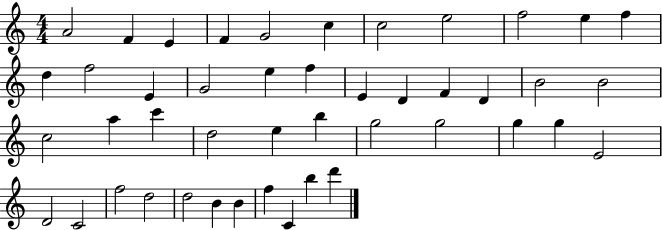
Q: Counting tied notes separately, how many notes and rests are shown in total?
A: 45